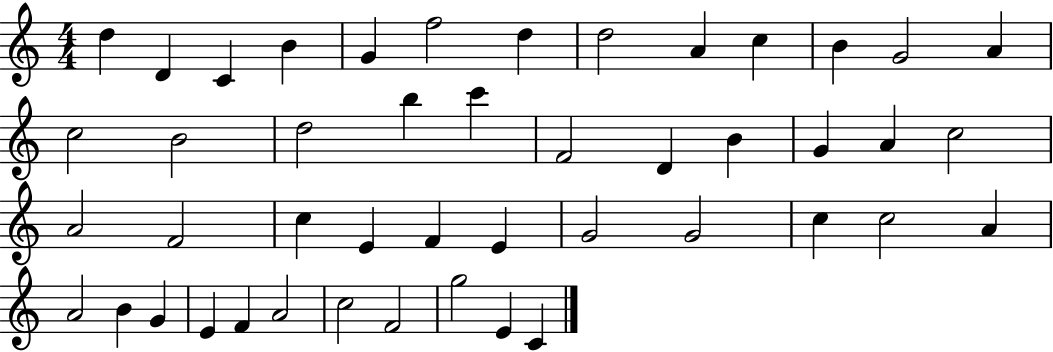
{
  \clef treble
  \numericTimeSignature
  \time 4/4
  \key c \major
  d''4 d'4 c'4 b'4 | g'4 f''2 d''4 | d''2 a'4 c''4 | b'4 g'2 a'4 | \break c''2 b'2 | d''2 b''4 c'''4 | f'2 d'4 b'4 | g'4 a'4 c''2 | \break a'2 f'2 | c''4 e'4 f'4 e'4 | g'2 g'2 | c''4 c''2 a'4 | \break a'2 b'4 g'4 | e'4 f'4 a'2 | c''2 f'2 | g''2 e'4 c'4 | \break \bar "|."
}